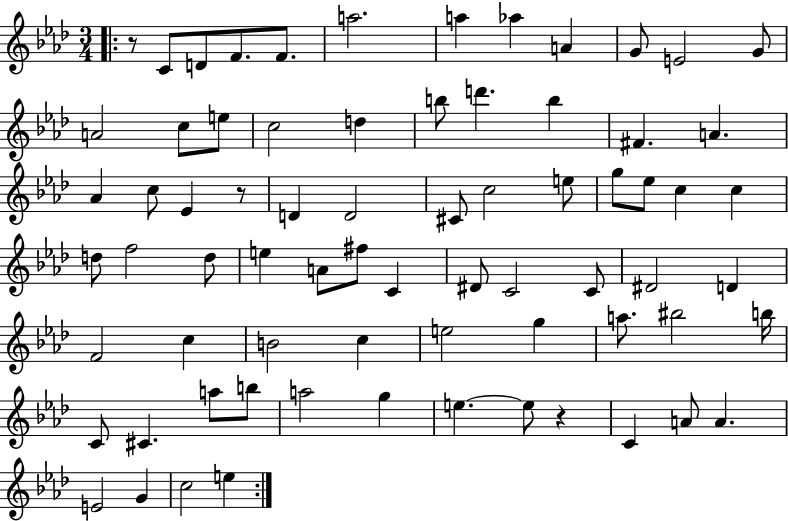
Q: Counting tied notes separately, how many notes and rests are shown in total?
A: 72